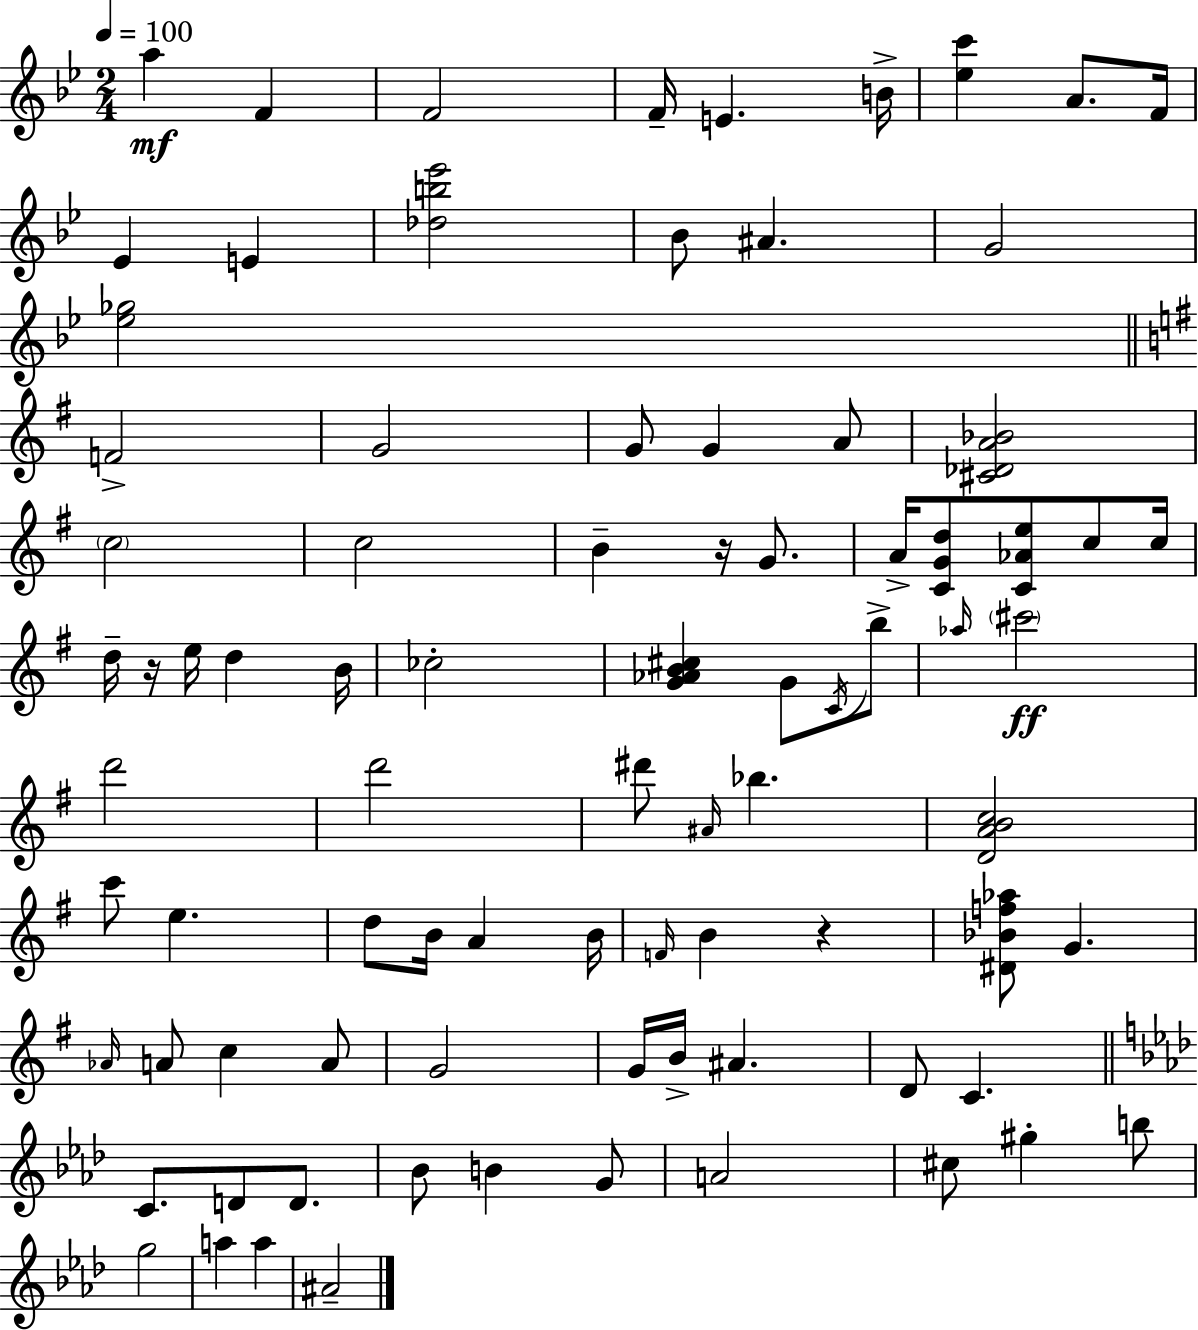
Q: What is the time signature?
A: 2/4